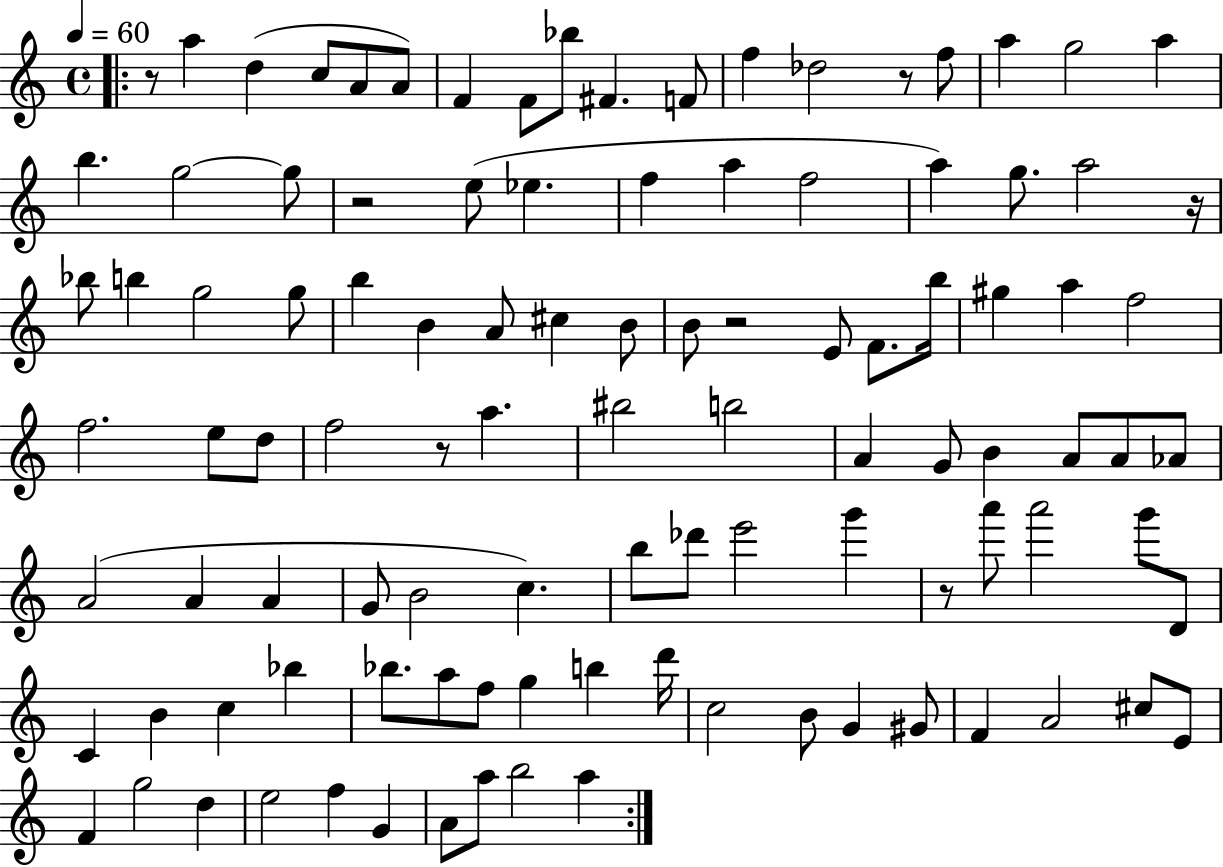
R/e A5/q D5/q C5/e A4/e A4/e F4/q F4/e Bb5/e F#4/q. F4/e F5/q Db5/h R/e F5/e A5/q G5/h A5/q B5/q. G5/h G5/e R/h E5/e Eb5/q. F5/q A5/q F5/h A5/q G5/e. A5/h R/s Bb5/e B5/q G5/h G5/e B5/q B4/q A4/e C#5/q B4/e B4/e R/h E4/e F4/e. B5/s G#5/q A5/q F5/h F5/h. E5/e D5/e F5/h R/e A5/q. B#5/h B5/h A4/q G4/e B4/q A4/e A4/e Ab4/e A4/h A4/q A4/q G4/e B4/h C5/q. B5/e Db6/e E6/h G6/q R/e A6/e A6/h G6/e D4/e C4/q B4/q C5/q Bb5/q Bb5/e. A5/e F5/e G5/q B5/q D6/s C5/h B4/e G4/q G#4/e F4/q A4/h C#5/e E4/e F4/q G5/h D5/q E5/h F5/q G4/q A4/e A5/e B5/h A5/q